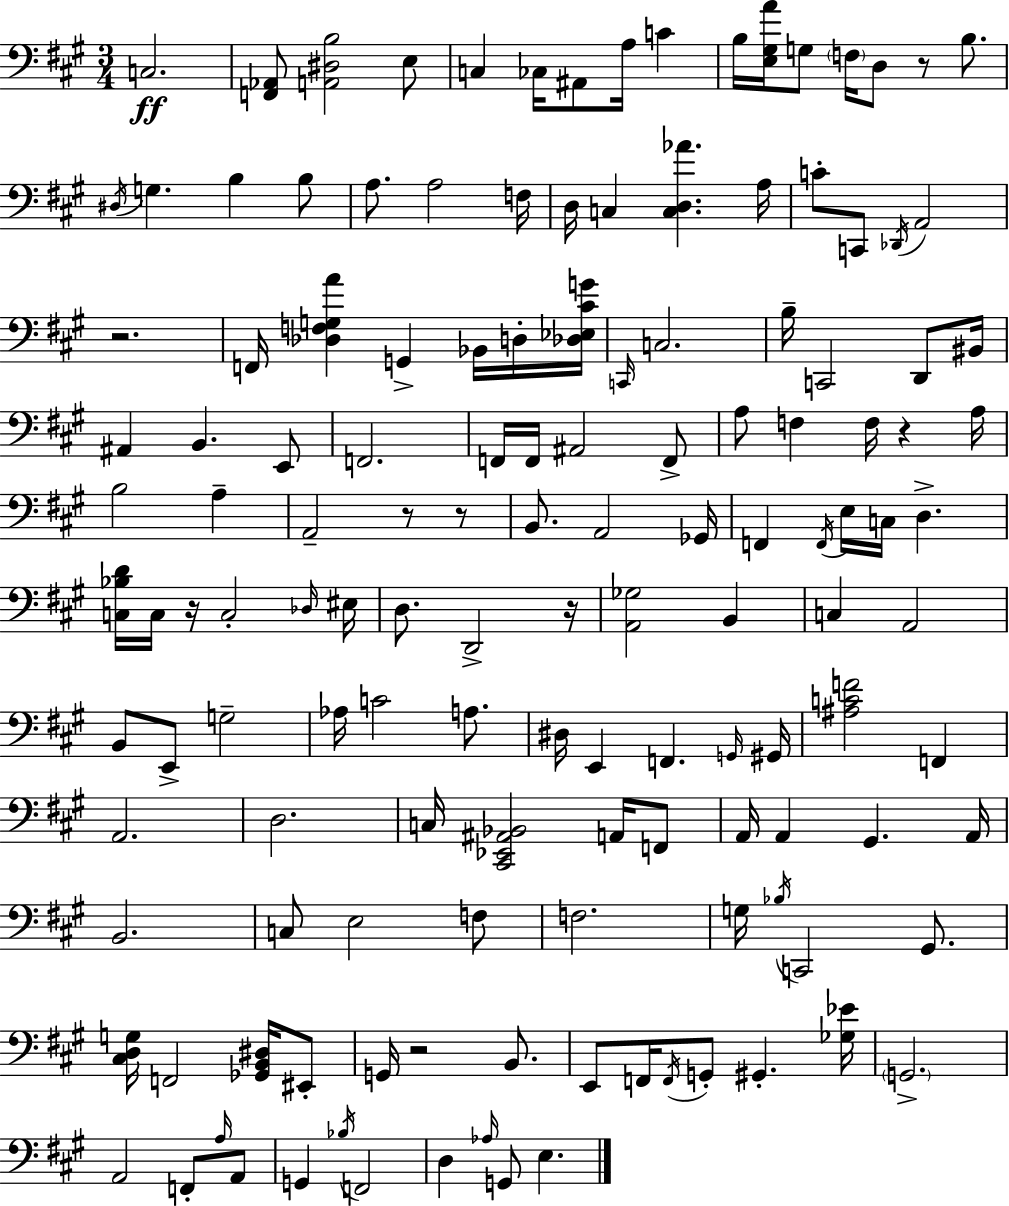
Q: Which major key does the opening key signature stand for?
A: A major